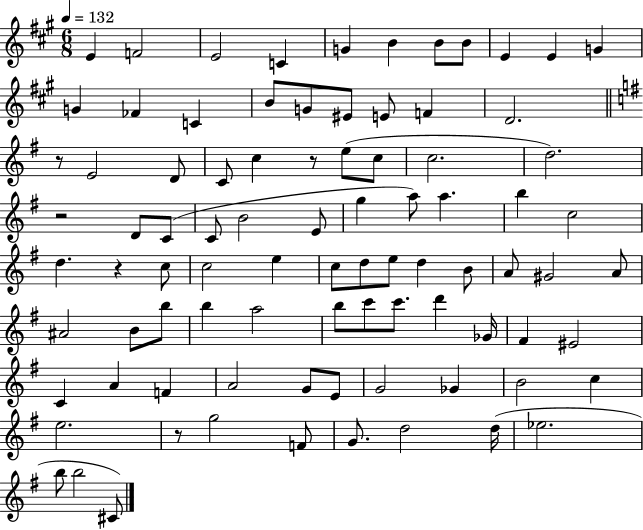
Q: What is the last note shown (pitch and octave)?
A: C#4